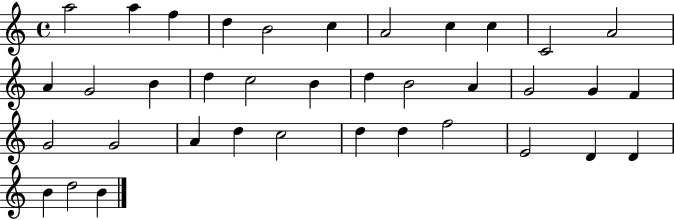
X:1
T:
M:C
L:1/8
K:C
a4 a2 f2 | d2 B4 c2 | A4 c2 c2 | C4 A4 |
A2 G4 B2 | d2 c4 B2 | d2 B4 A2 | G4 G2 F2 |
G4 G4 | A2 d2 c4 | d2 d2 f4 | E4 D2 D2 |
B2 d4 B2 |]